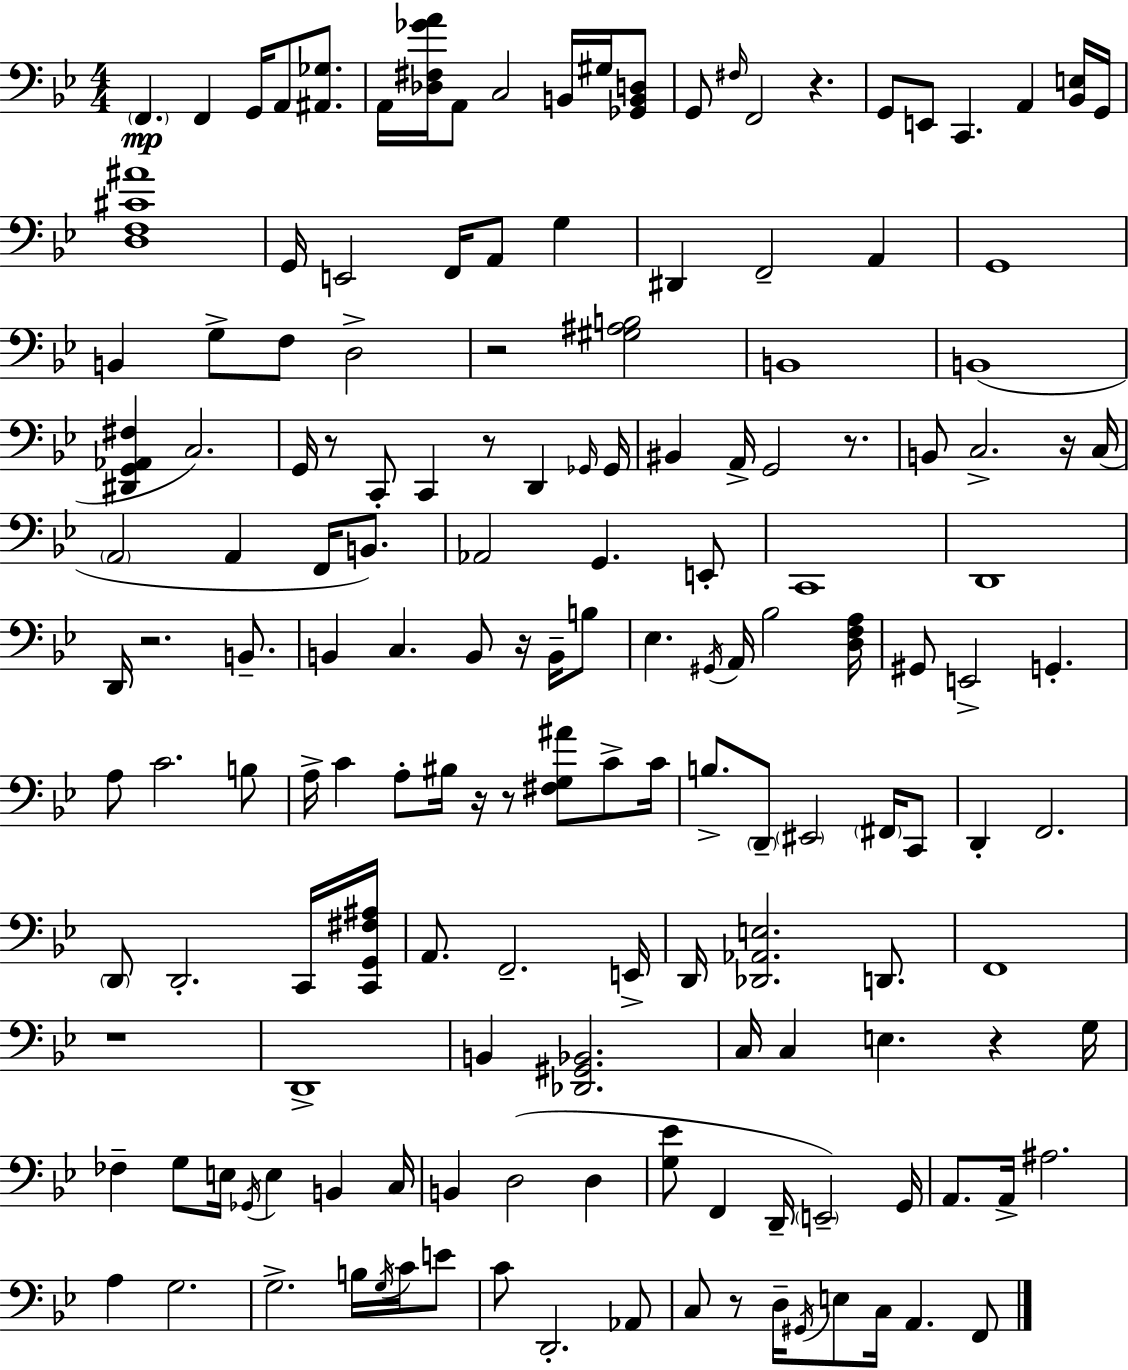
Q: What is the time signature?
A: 4/4